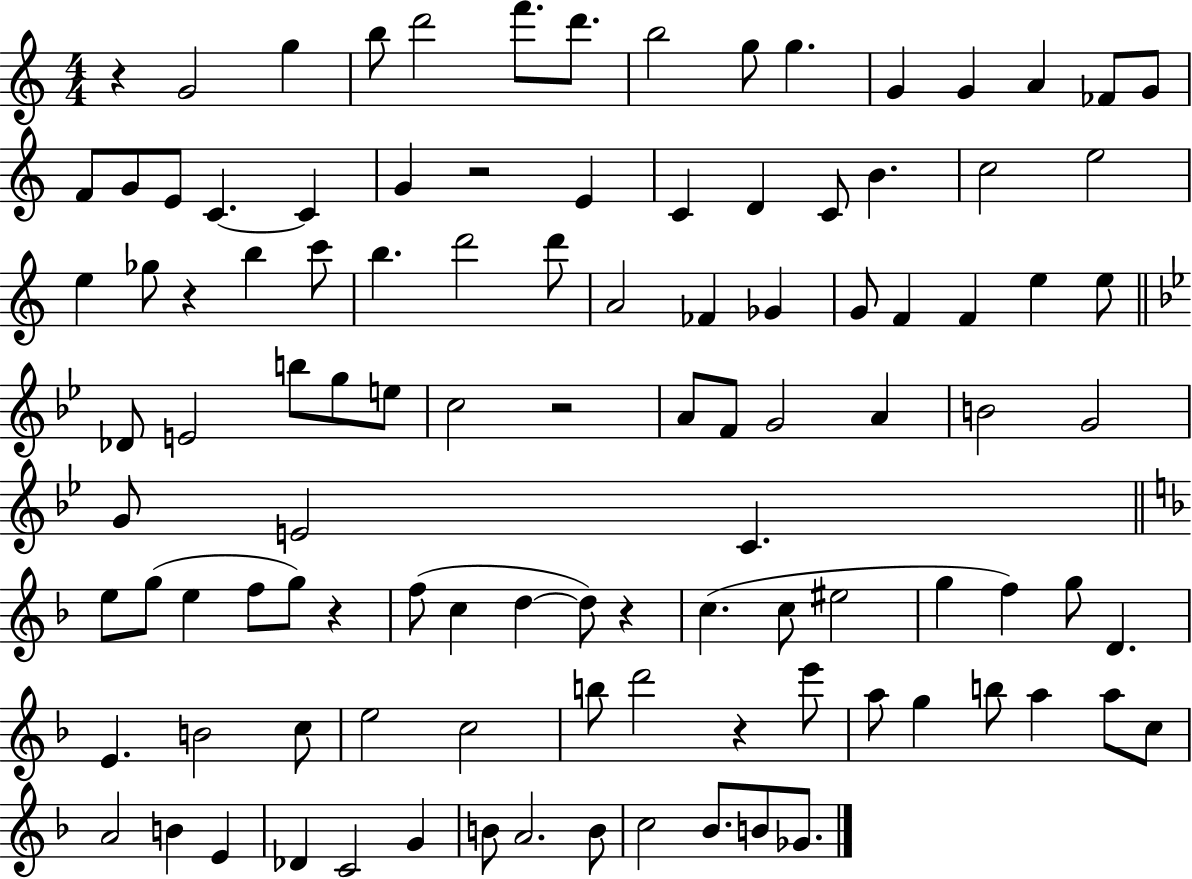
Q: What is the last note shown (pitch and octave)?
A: Gb4